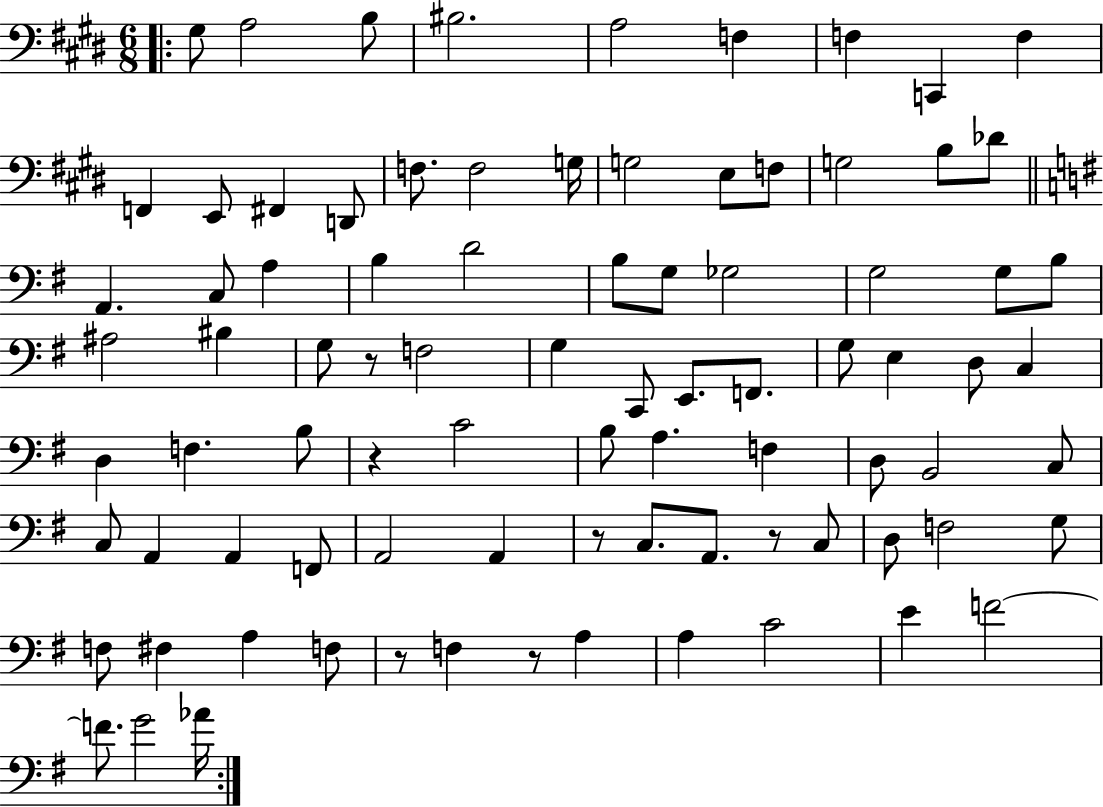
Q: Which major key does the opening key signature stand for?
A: E major